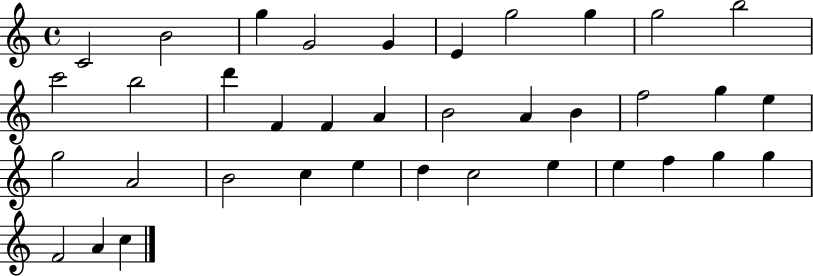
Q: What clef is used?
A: treble